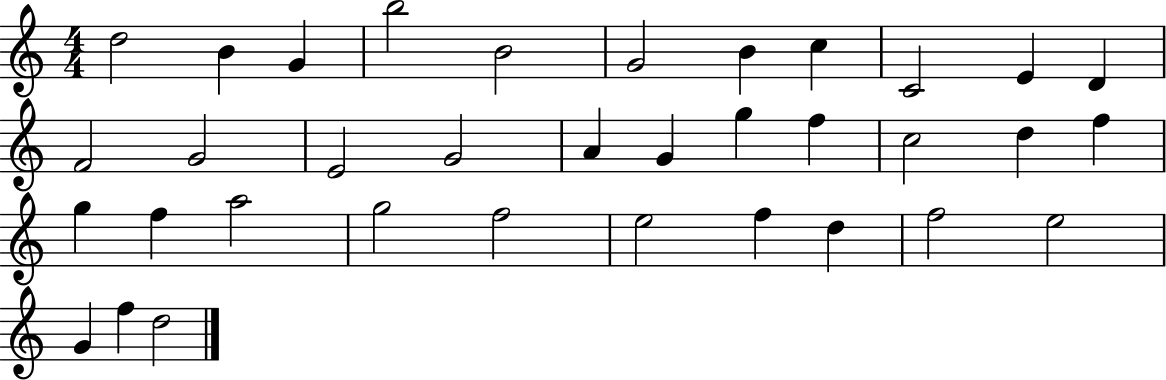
{
  \clef treble
  \numericTimeSignature
  \time 4/4
  \key c \major
  d''2 b'4 g'4 | b''2 b'2 | g'2 b'4 c''4 | c'2 e'4 d'4 | \break f'2 g'2 | e'2 g'2 | a'4 g'4 g''4 f''4 | c''2 d''4 f''4 | \break g''4 f''4 a''2 | g''2 f''2 | e''2 f''4 d''4 | f''2 e''2 | \break g'4 f''4 d''2 | \bar "|."
}